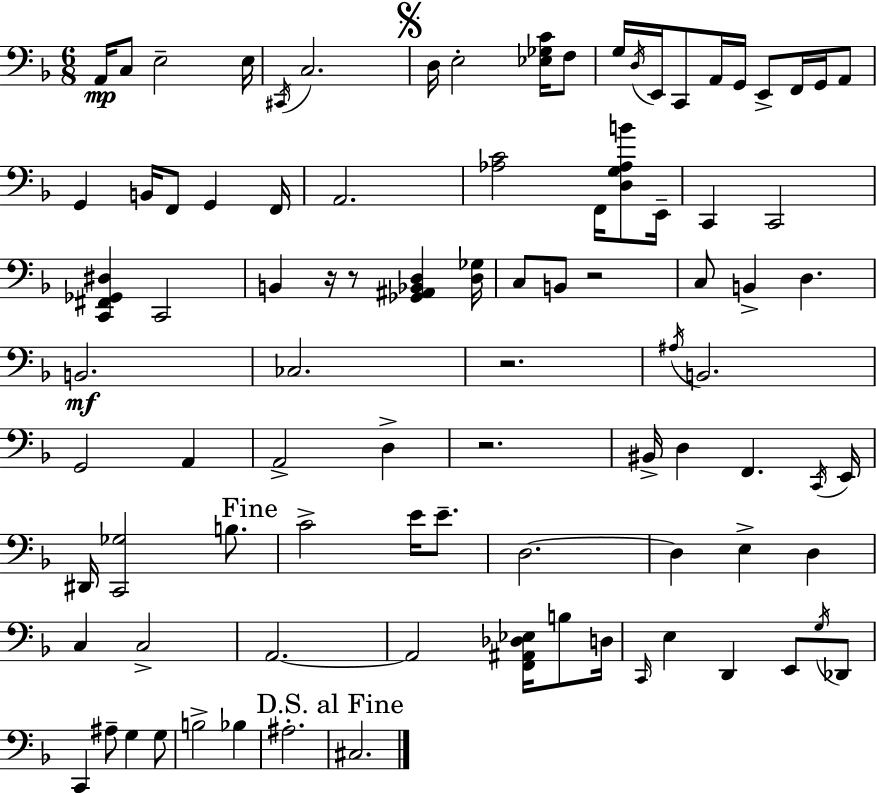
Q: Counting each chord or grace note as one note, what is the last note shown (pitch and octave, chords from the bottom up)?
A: C#3